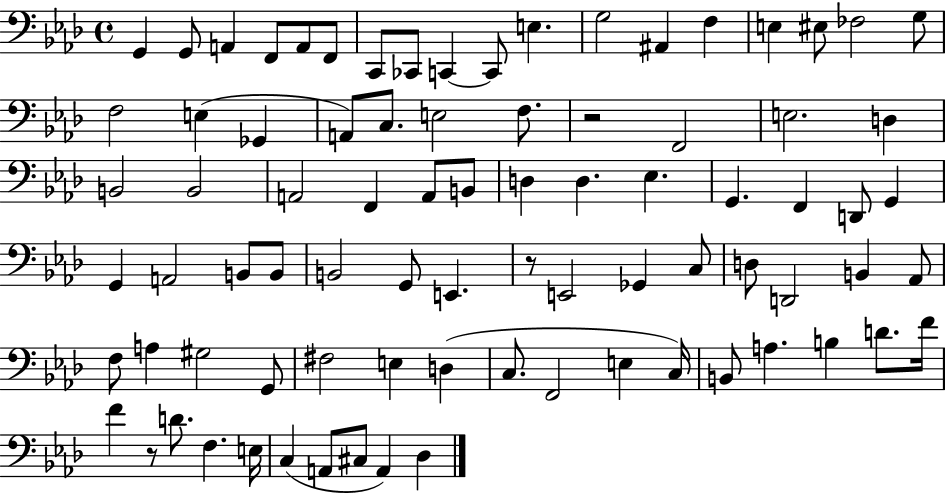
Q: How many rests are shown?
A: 3